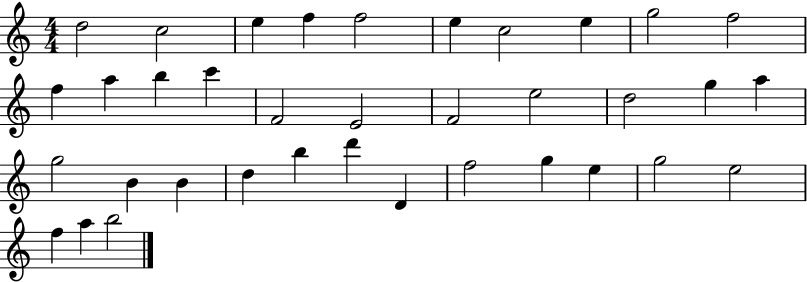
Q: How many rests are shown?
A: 0